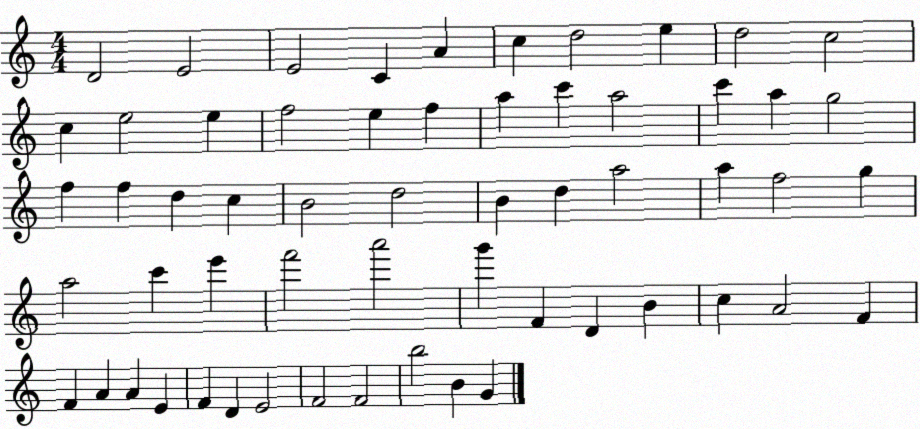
X:1
T:
M:4/4
L:1/8
K:C
D4 E4 | E4 C2 A2 | c2 d4 e2 | d4 c4 |
c2 e4 e2 | f4 e2 f2 | a2 c'2 a4 | c'2 a2 g4 |
f2 f2 d2 c2 | B4 d4 | B2 d2 a4 | a2 f4 g2 |
a4 c'2 e'2 | f'4 a'4 | g'2 F2 D2 B2 | c2 A4 F2 |
F2 A2 A2 E2 | F2 D2 E4 | F4 F4 | b4 B2 G2 |]